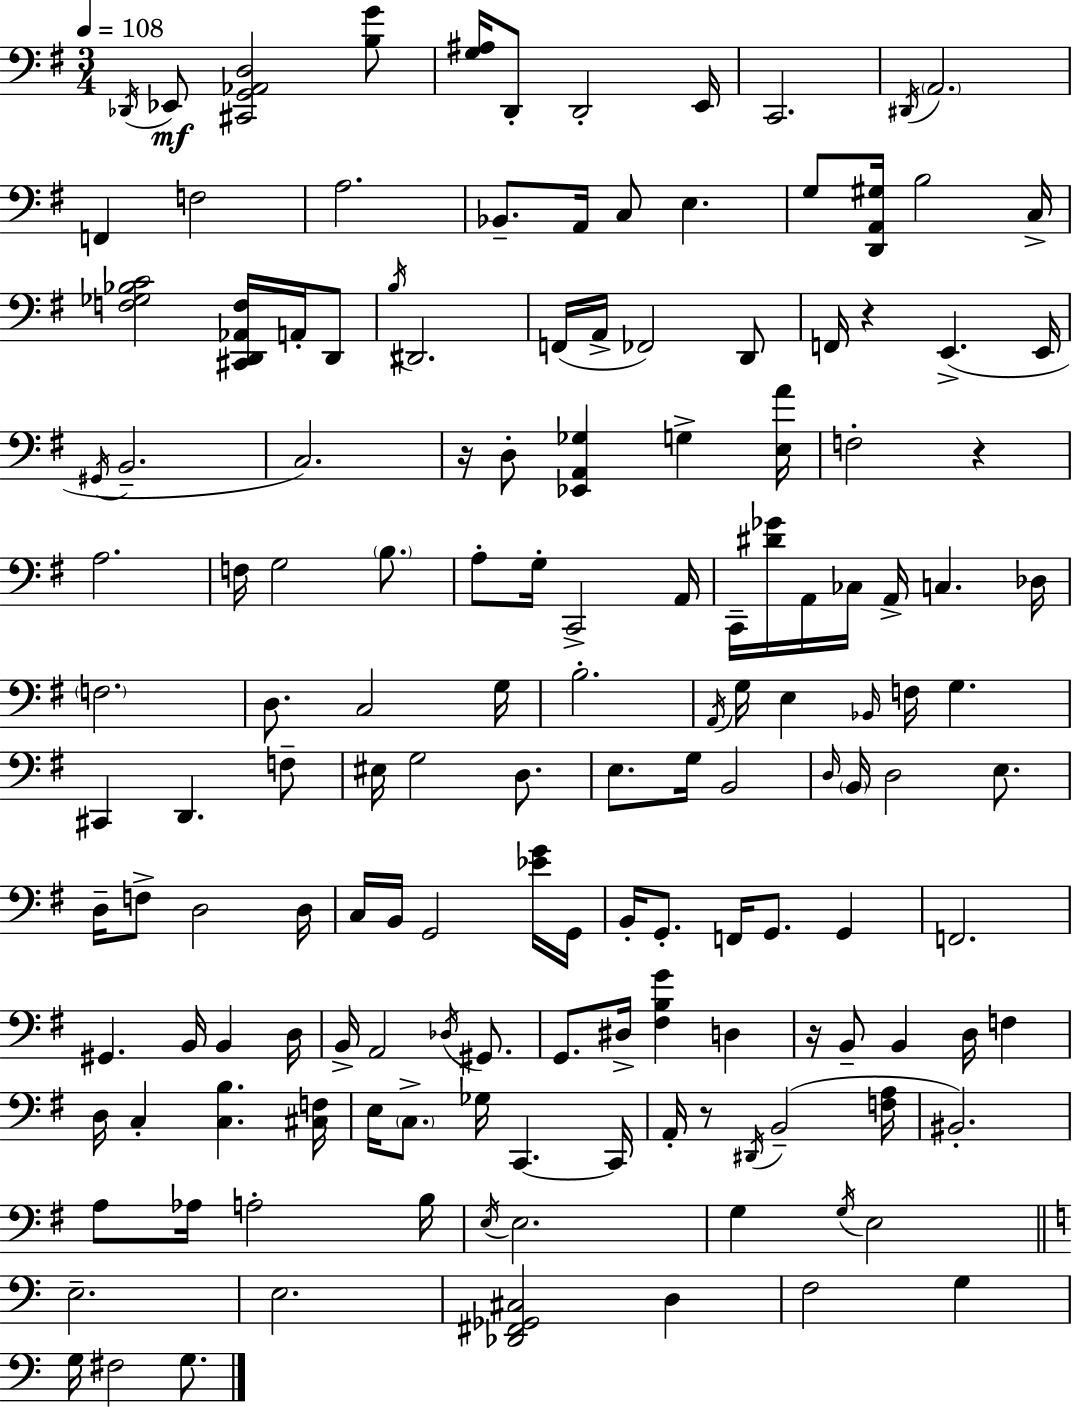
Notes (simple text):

{Db2/s} Eb2/e [C#2,G2,Ab2,D3]/h [B3,G4]/e [G3,A#3]/s D2/e D2/h E2/s C2/h. {D#2/s} A2/h. F2/q F3/h A3/h. Bb2/e. A2/s C3/e E3/q. G3/e [D2,A2,G#3]/s B3/h C3/s [F3,Gb3,Bb3,C4]/h [C#2,D2,Ab2,F3]/s A2/s D2/e {B3/s} D#2/h. F2/s A2/s Fb2/h D2/e F2/s R/q E2/q. E2/s {G#2/s} B2/h. C3/h. R/s D3/e [Eb2,A2,Gb3]/q G3/q [E3,A4]/s F3/h R/q A3/h. F3/s G3/h B3/e. A3/e G3/s C2/h A2/s C2/s [D#4,Gb4]/s A2/s Cb3/s A2/s C3/q. Db3/s F3/h. D3/e. C3/h G3/s B3/h. {A2/s} G3/s E3/q {Bb2/s} F3/s G3/q. C#2/q D2/q. F3/e E#3/s G3/h D3/e. E3/e. G3/s B2/h {D3/s} B2/s D3/h E3/e. D3/s F3/e D3/h D3/s C3/s B2/s G2/h [Eb4,G4]/s G2/s B2/s G2/e. F2/s G2/e. G2/q F2/h. G#2/q. B2/s B2/q D3/s B2/s A2/h {Db3/s} G#2/e. G2/e. D#3/s [F#3,B3,G4]/q D3/q R/s B2/e B2/q D3/s F3/q D3/s C3/q [C3,B3]/q. [C#3,F3]/s E3/s C3/e. Gb3/s C2/q. C2/s A2/s R/e {D#2/s} B2/h [F3,A3]/s B#2/h. A3/e Ab3/s A3/h B3/s {E3/s} E3/h. G3/q {G3/s} E3/h E3/h. E3/h. [Db2,F#2,Gb2,C#3]/h D3/q F3/h G3/q G3/s F#3/h G3/e.